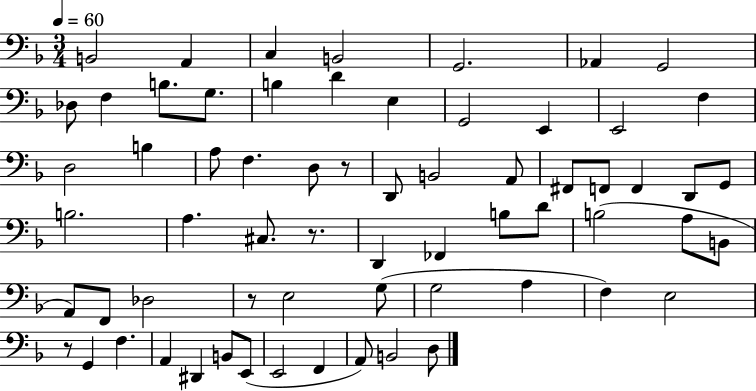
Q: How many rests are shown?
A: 4